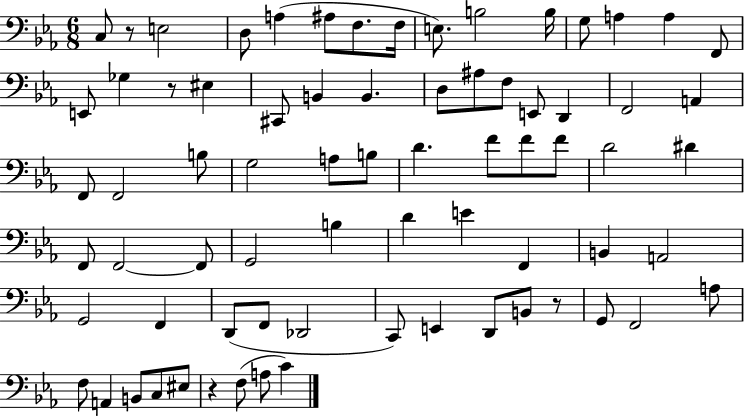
{
  \clef bass
  \numericTimeSignature
  \time 6/8
  \key ees \major
  c8 r8 e2 | d8 a4( ais8 f8. f16 | e8.) b2 b16 | g8 a4 a4 f,8 | \break e,8 ges4 r8 eis4 | cis,8 b,4 b,4. | d8 ais8 f8 e,8 d,4 | f,2 a,4 | \break f,8 f,2 b8 | g2 a8 b8 | d'4. f'8 f'8 f'8 | d'2 dis'4 | \break f,8 f,2~ f,8 | g,2 b4 | d'4 e'4 f,4 | b,4 a,2 | \break g,2 f,4 | d,8( f,8 des,2 | c,8) e,4 d,8 b,8 r8 | g,8 f,2 a8 | \break f8 a,4 b,8 c8 eis8 | r4 f8( a8 c'4) | \bar "|."
}